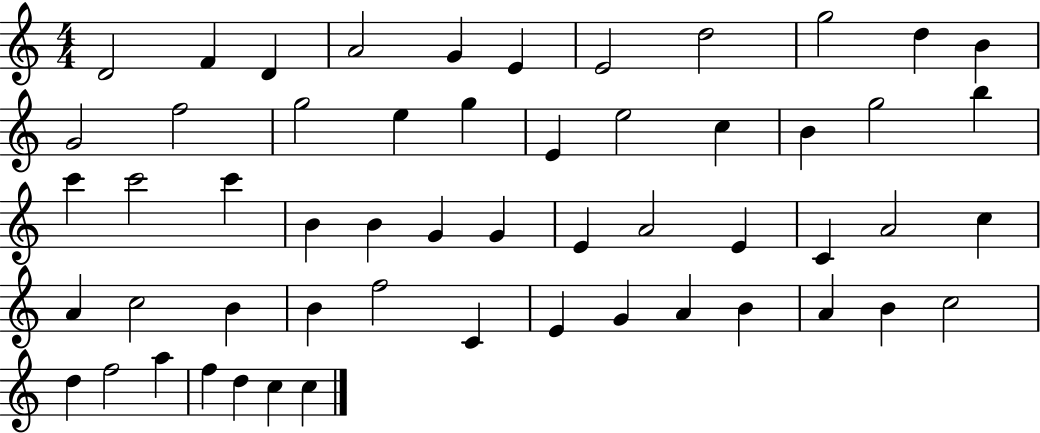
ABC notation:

X:1
T:
M:4/4
L:1/8
K:C
D4 F2 D2 | A4 G2 E2 | E4 d4 | g4 d2 B2 |
G4 f4 | g4 e2 g2 | E2 e4 c2 | B2 g4 b2 |
c'2 c'4 c'2 | B2 B2 G2 G2 | E2 A4 E2 | C2 A4 c2 |
A2 c4 B2 | B2 f4 C2 | E2 G2 A2 B2 | A2 B2 c4 |
d2 f4 a2 | f2 d2 c2 c2 |]